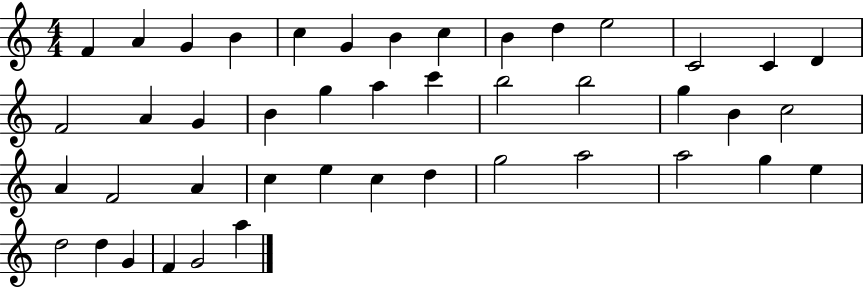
F4/q A4/q G4/q B4/q C5/q G4/q B4/q C5/q B4/q D5/q E5/h C4/h C4/q D4/q F4/h A4/q G4/q B4/q G5/q A5/q C6/q B5/h B5/h G5/q B4/q C5/h A4/q F4/h A4/q C5/q E5/q C5/q D5/q G5/h A5/h A5/h G5/q E5/q D5/h D5/q G4/q F4/q G4/h A5/q